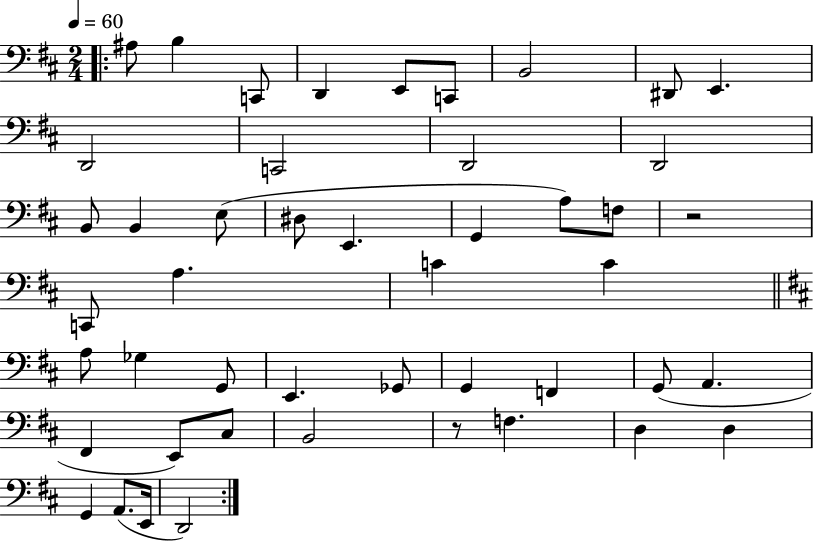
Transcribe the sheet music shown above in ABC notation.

X:1
T:
M:2/4
L:1/8
Q:1/4=60
K:D clef=bass
|: ^A, B,2 =C,, | D,,2 E,, =C,, | B,,4 | ^D,, E,,3 |
D,,4 | =C,,4 | D,,4 | D,,4 |
B,, B,,2 (E, | ^D, E,,3 | G,,2 A,) =F, | z4 |
=C,, A,3 | =C2 =C2 ||
K:D clef=bass
A, _G,2 =G,, | E,,3 _G,, | G,,2 =F,,2 | (G,, A,,3 |
F,,2 E,,) C, | B,,4 | z =F,3 | D,2 D,2 |
G,,2 (A,,3/2 E,,/2 | D,,4) :|